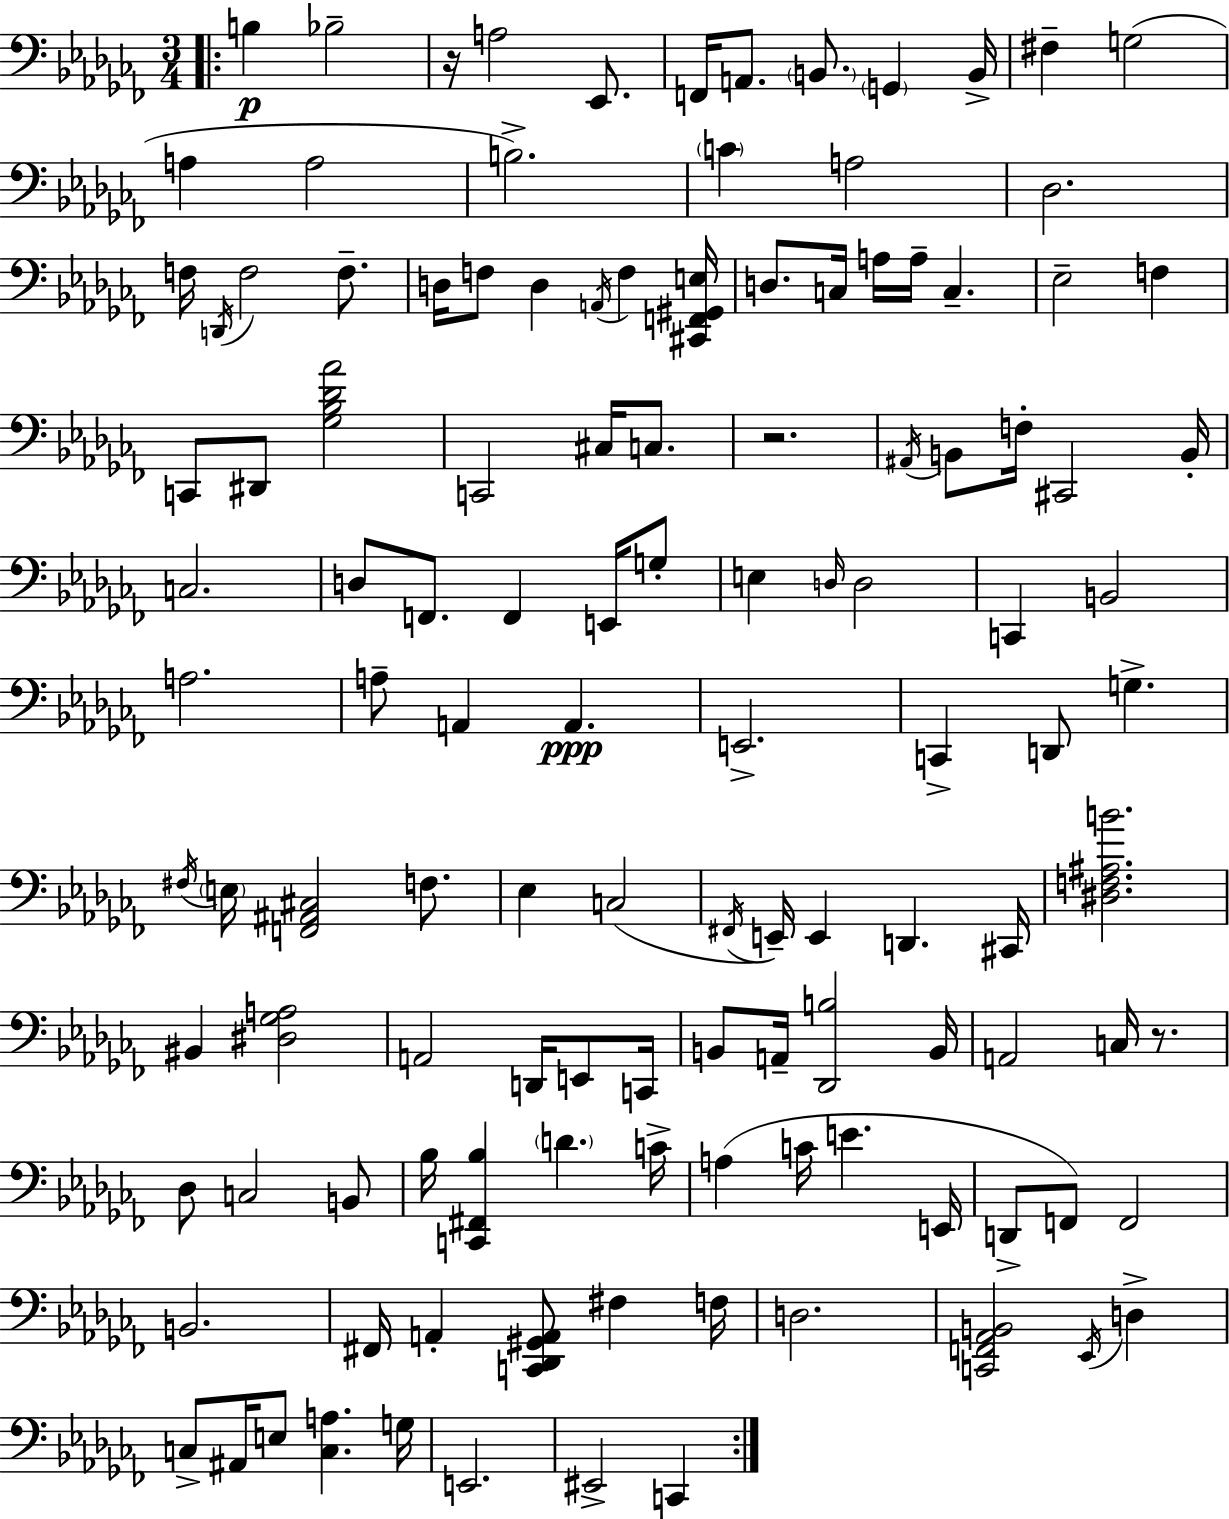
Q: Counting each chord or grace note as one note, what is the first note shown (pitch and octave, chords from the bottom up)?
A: B3